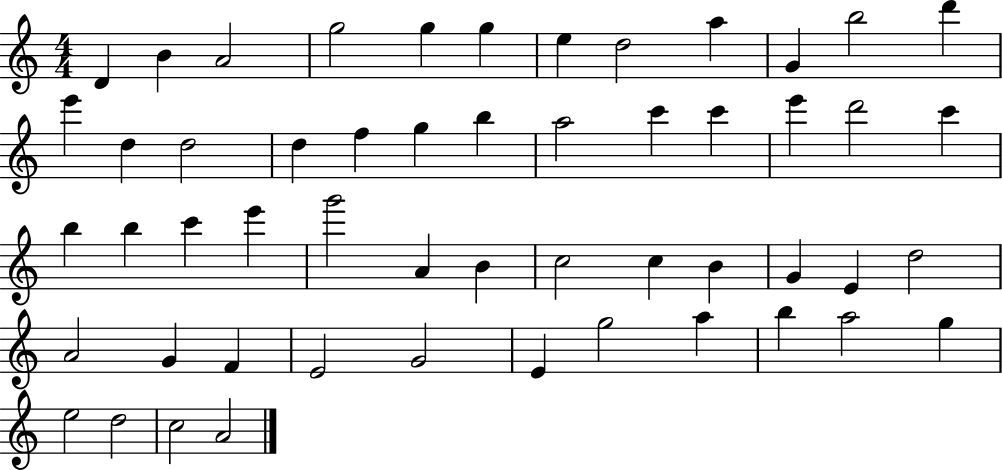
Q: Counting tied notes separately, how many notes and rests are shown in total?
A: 53